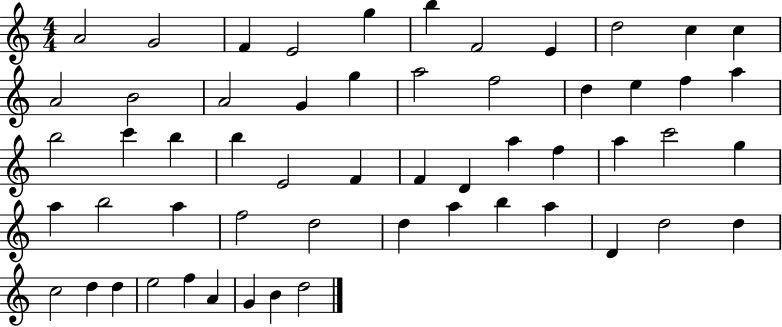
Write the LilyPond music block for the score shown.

{
  \clef treble
  \numericTimeSignature
  \time 4/4
  \key c \major
  a'2 g'2 | f'4 e'2 g''4 | b''4 f'2 e'4 | d''2 c''4 c''4 | \break a'2 b'2 | a'2 g'4 g''4 | a''2 f''2 | d''4 e''4 f''4 a''4 | \break b''2 c'''4 b''4 | b''4 e'2 f'4 | f'4 d'4 a''4 f''4 | a''4 c'''2 g''4 | \break a''4 b''2 a''4 | f''2 d''2 | d''4 a''4 b''4 a''4 | d'4 d''2 d''4 | \break c''2 d''4 d''4 | e''2 f''4 a'4 | g'4 b'4 d''2 | \bar "|."
}